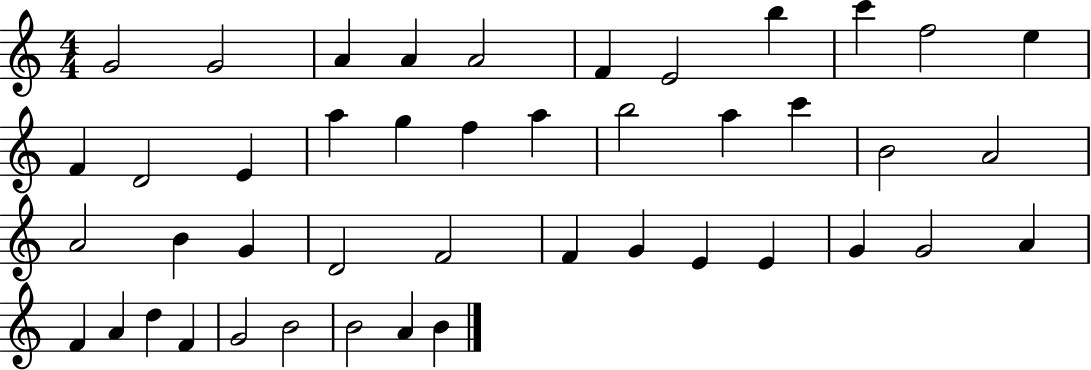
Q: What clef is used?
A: treble